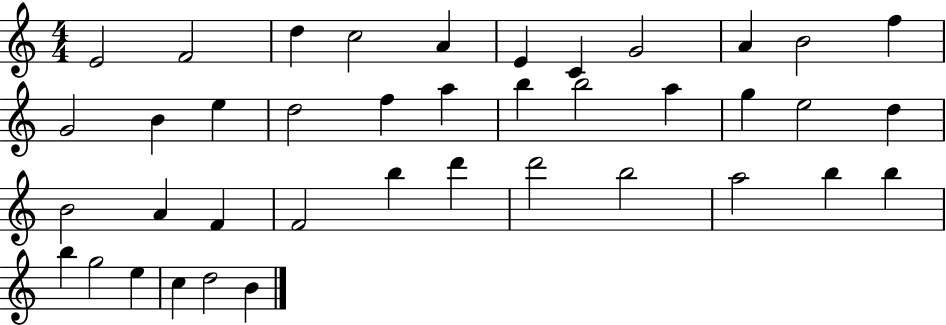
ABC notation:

X:1
T:
M:4/4
L:1/8
K:C
E4 F4 | d2 c4 A2 | E2 C2 G4 | A2 B4 f2 |
G4 B2 e2 | d4 f2 a2 | b2 b4 a2 | g2 e4 d2 |
B4 A2 F2 | F4 b2 d'2 | d'4 b4 | a4 b2 b2 |
b2 g4 e2 | c2 d4 B2 |]